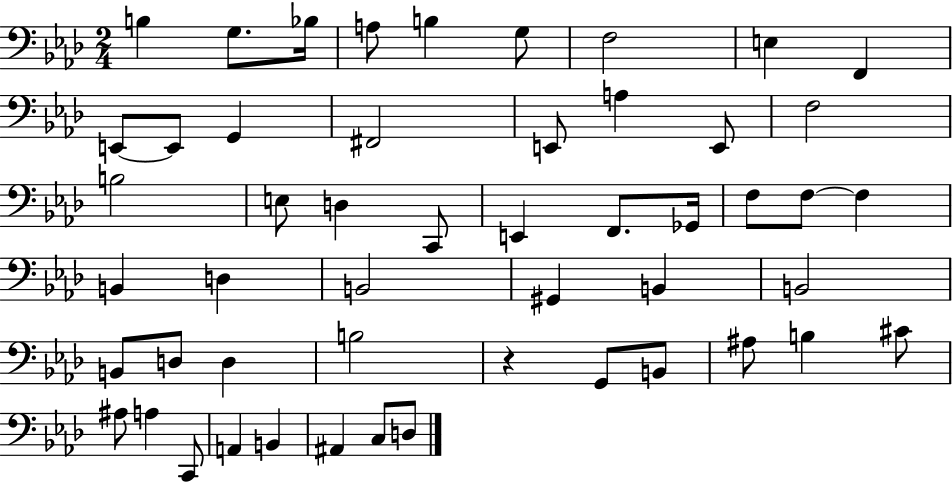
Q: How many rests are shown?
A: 1